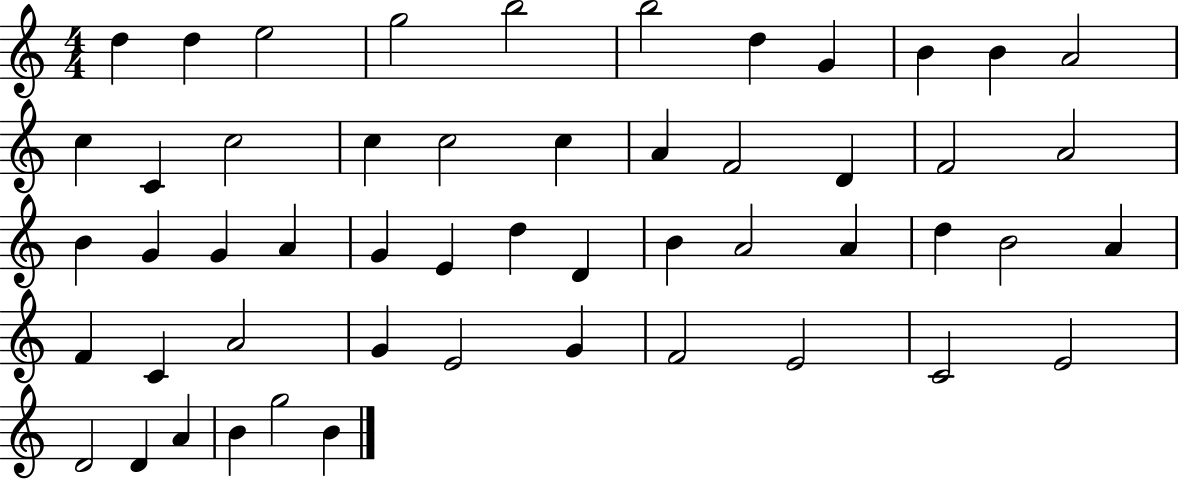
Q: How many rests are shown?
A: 0